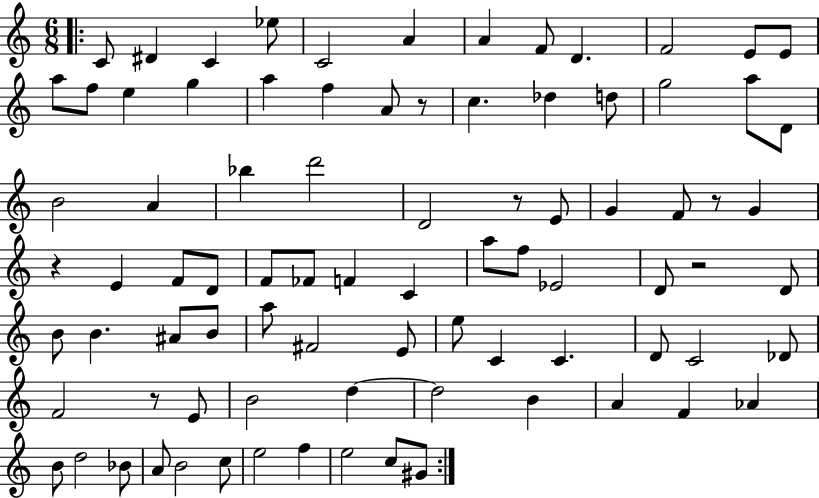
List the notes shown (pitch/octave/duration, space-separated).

C4/e D#4/q C4/q Eb5/e C4/h A4/q A4/q F4/e D4/q. F4/h E4/e E4/e A5/e F5/e E5/q G5/q A5/q F5/q A4/e R/e C5/q. Db5/q D5/e G5/h A5/e D4/e B4/h A4/q Bb5/q D6/h D4/h R/e E4/e G4/q F4/e R/e G4/q R/q E4/q F4/e D4/e F4/e Fb4/e F4/q C4/q A5/e F5/e Eb4/h D4/e R/h D4/e B4/e B4/q. A#4/e B4/e A5/e F#4/h E4/e E5/e C4/q C4/q. D4/e C4/h Db4/e F4/h R/e E4/e B4/h D5/q D5/h B4/q A4/q F4/q Ab4/q B4/e D5/h Bb4/e A4/e B4/h C5/e E5/h F5/q E5/h C5/e G#4/e